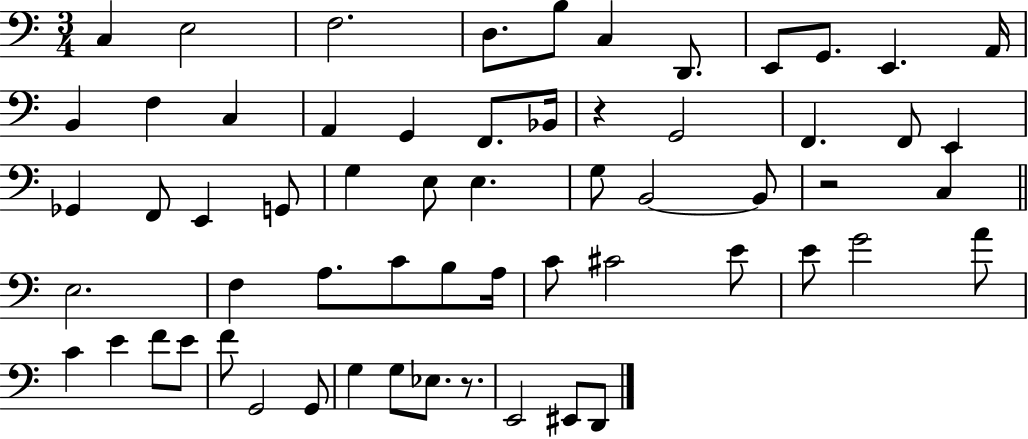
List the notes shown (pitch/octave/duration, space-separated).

C3/q E3/h F3/h. D3/e. B3/e C3/q D2/e. E2/e G2/e. E2/q. A2/s B2/q F3/q C3/q A2/q G2/q F2/e. Bb2/s R/q G2/h F2/q. F2/e E2/q Gb2/q F2/e E2/q G2/e G3/q E3/e E3/q. G3/e B2/h B2/e R/h C3/q E3/h. F3/q A3/e. C4/e B3/e A3/s C4/e C#4/h E4/e E4/e G4/h A4/e C4/q E4/q F4/e E4/e F4/e G2/h G2/e G3/q G3/e Eb3/e. R/e. E2/h E#2/e D2/e